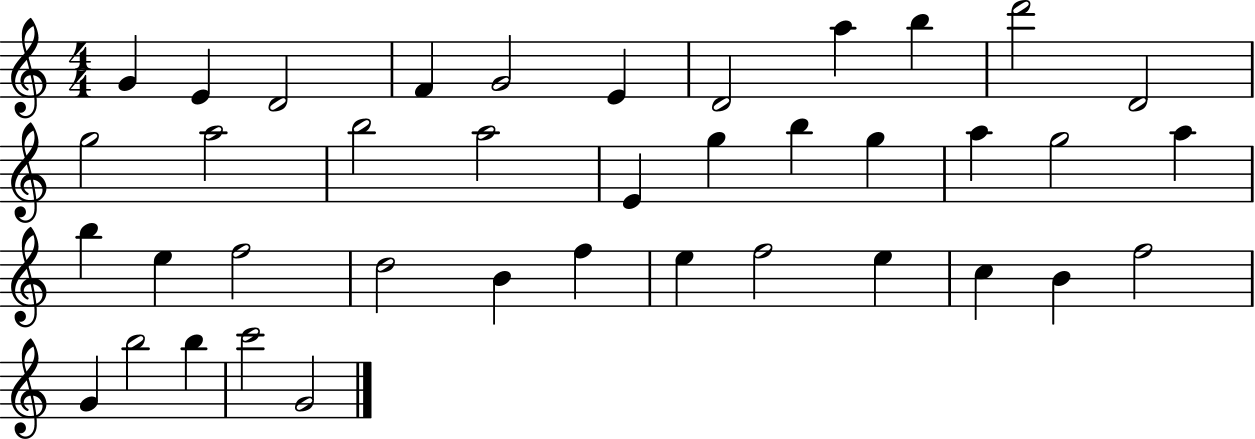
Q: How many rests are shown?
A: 0